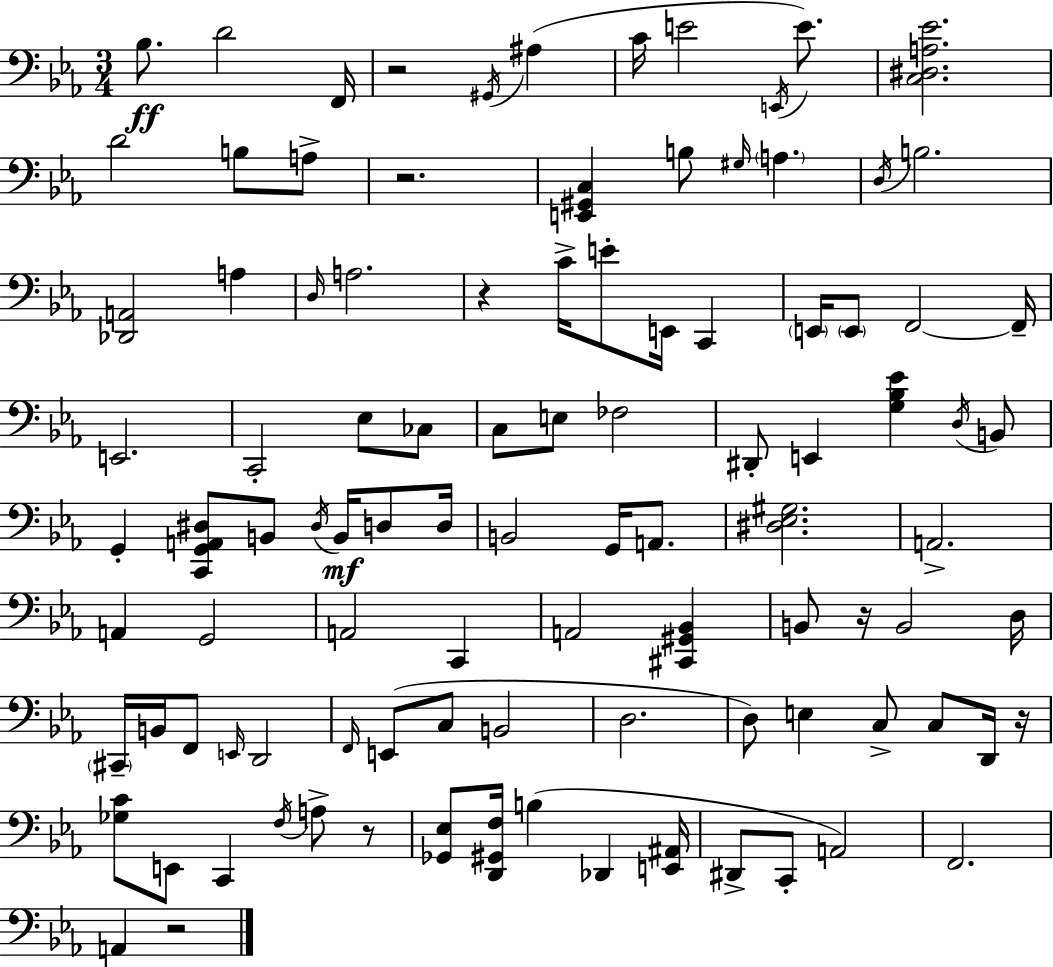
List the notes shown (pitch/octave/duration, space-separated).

Bb3/e. D4/h F2/s R/h {G#2/s} A#3/q C4/s E4/h {E2/s} E4/e. [C3,D#3,A3,Eb4]/h. D4/h B3/e A3/e R/h. [E2,G#2,C3]/q B3/e {G#3/s} A3/q. {D3/s} B3/h. [Db2,A2]/h A3/q {D3/s} A3/h. R/q C4/s E4/e E2/s C2/q E2/s E2/e F2/h F2/s E2/h. C2/h Eb3/e Cb3/e C3/e E3/e Fb3/h D#2/e E2/q [G3,Bb3,Eb4]/q {D3/s} B2/e G2/q [C2,G2,A2,D#3]/e B2/e {D#3/s} B2/s D3/e D3/s B2/h G2/s A2/e. [D#3,Eb3,G#3]/h. A2/h. A2/q G2/h A2/h C2/q A2/h [C#2,G#2,Bb2]/q B2/e R/s B2/h D3/s C#2/s B2/s F2/e {E2/s} D2/h {F2/s} E2/e C3/e B2/h D3/h. D3/e E3/q C3/e C3/e D2/s R/s [Gb3,C4]/e E2/e C2/q {F3/s} A3/e R/e [Gb2,Eb3]/e [D2,G#2,F3]/s B3/q Db2/q [E2,A#2]/s D#2/e C2/e A2/h F2/h. A2/q R/h